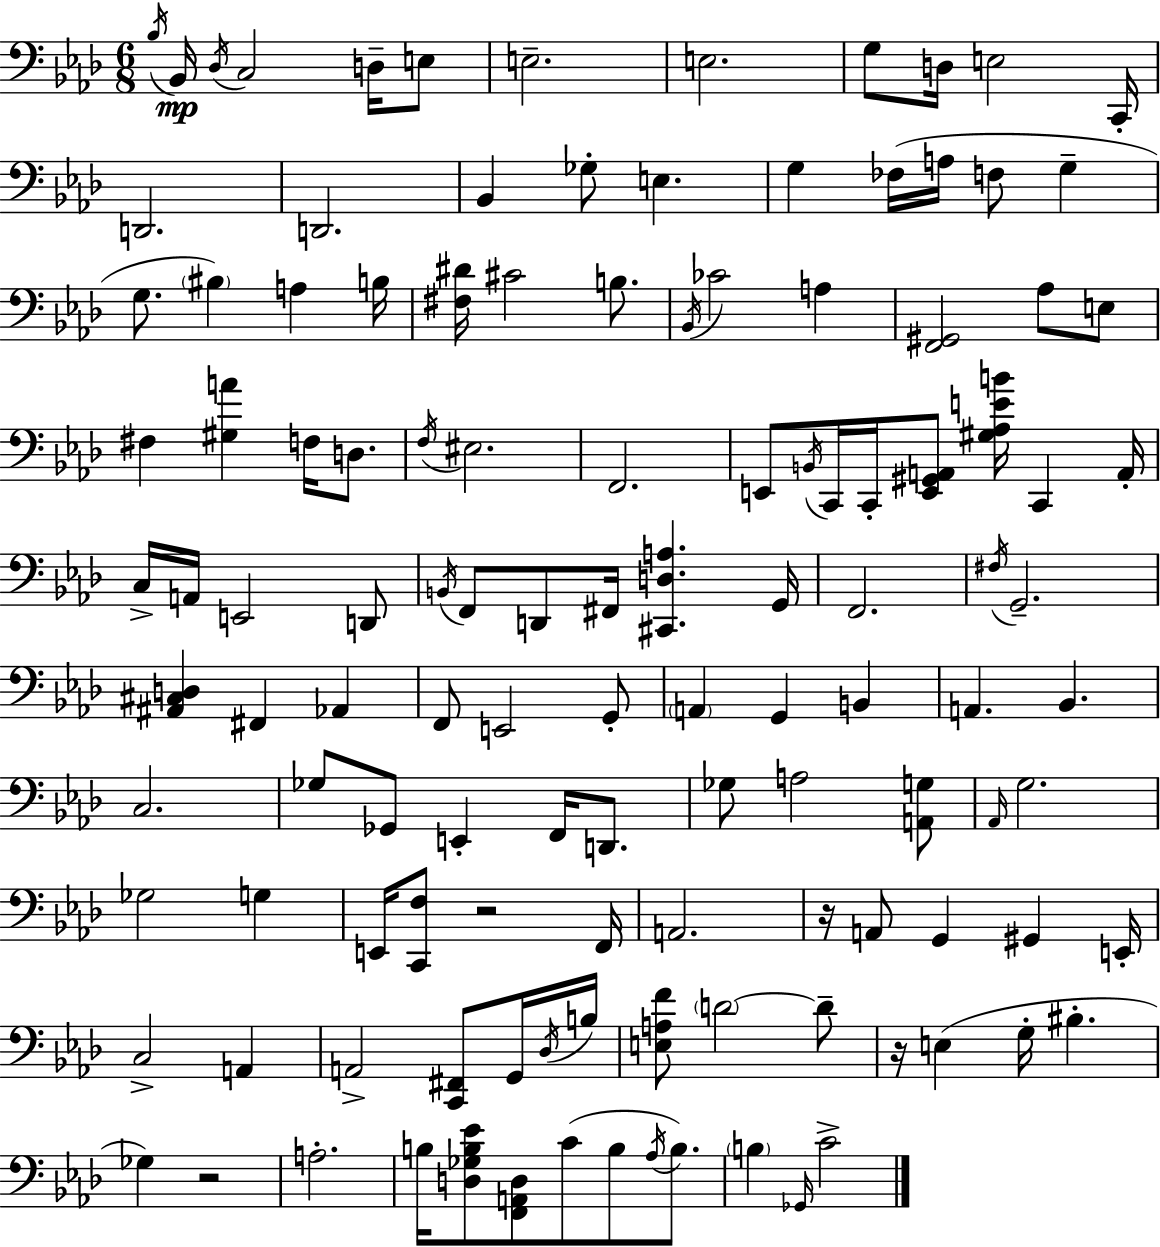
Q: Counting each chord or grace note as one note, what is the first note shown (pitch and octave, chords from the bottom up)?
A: Bb3